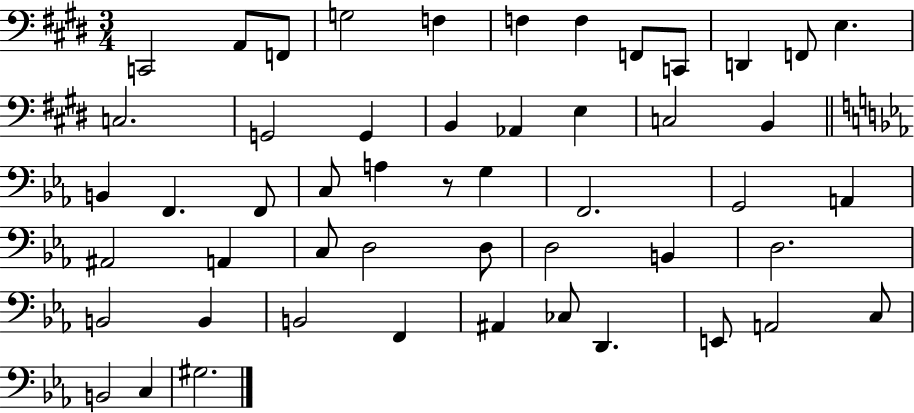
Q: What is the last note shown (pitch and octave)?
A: G#3